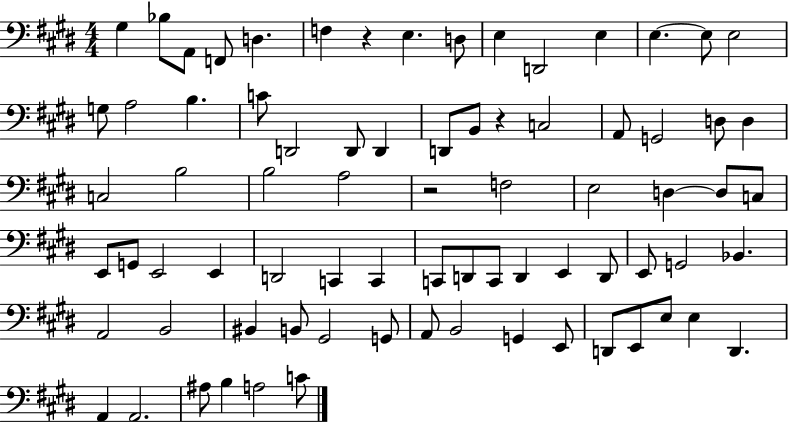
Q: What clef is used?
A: bass